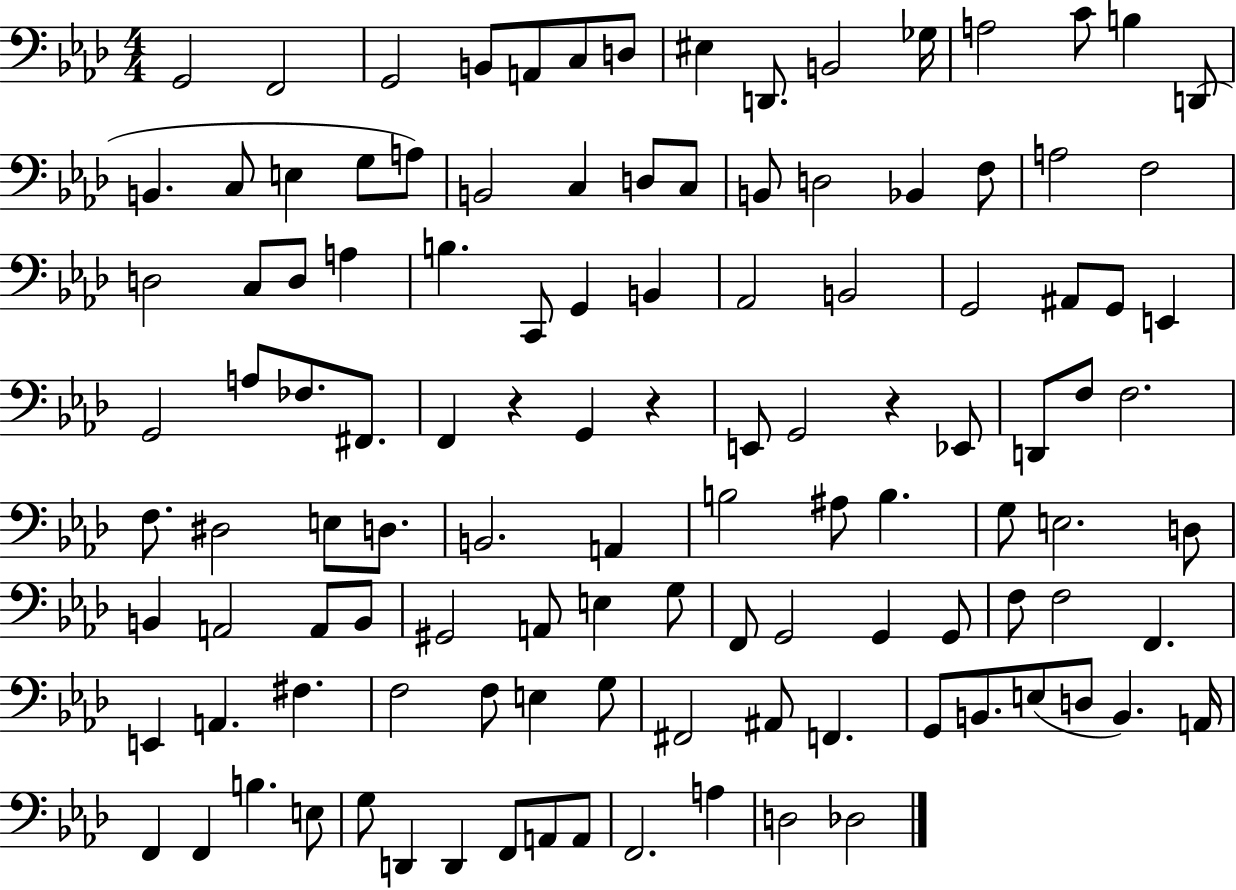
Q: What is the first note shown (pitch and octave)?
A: G2